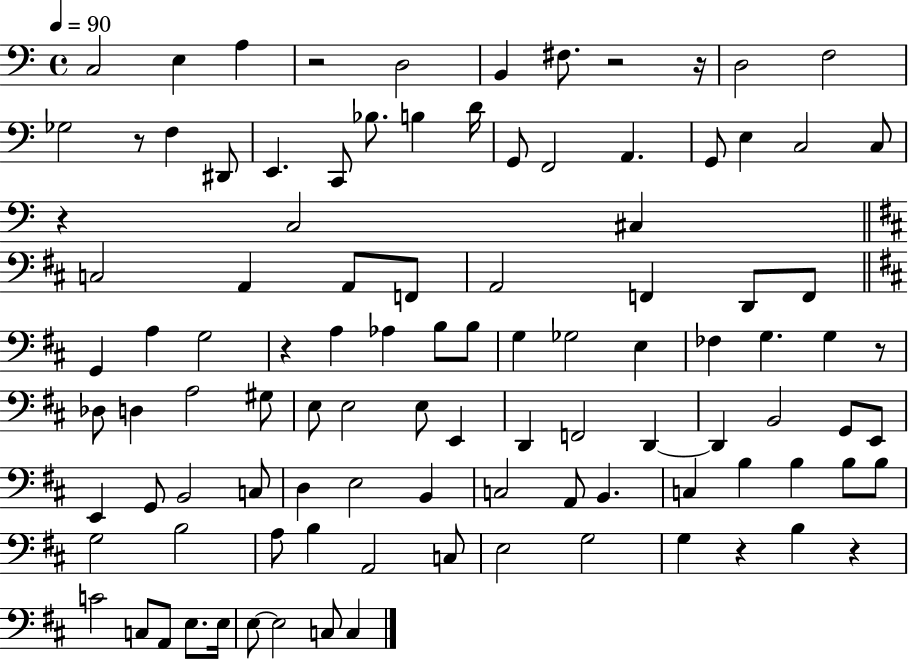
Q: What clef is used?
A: bass